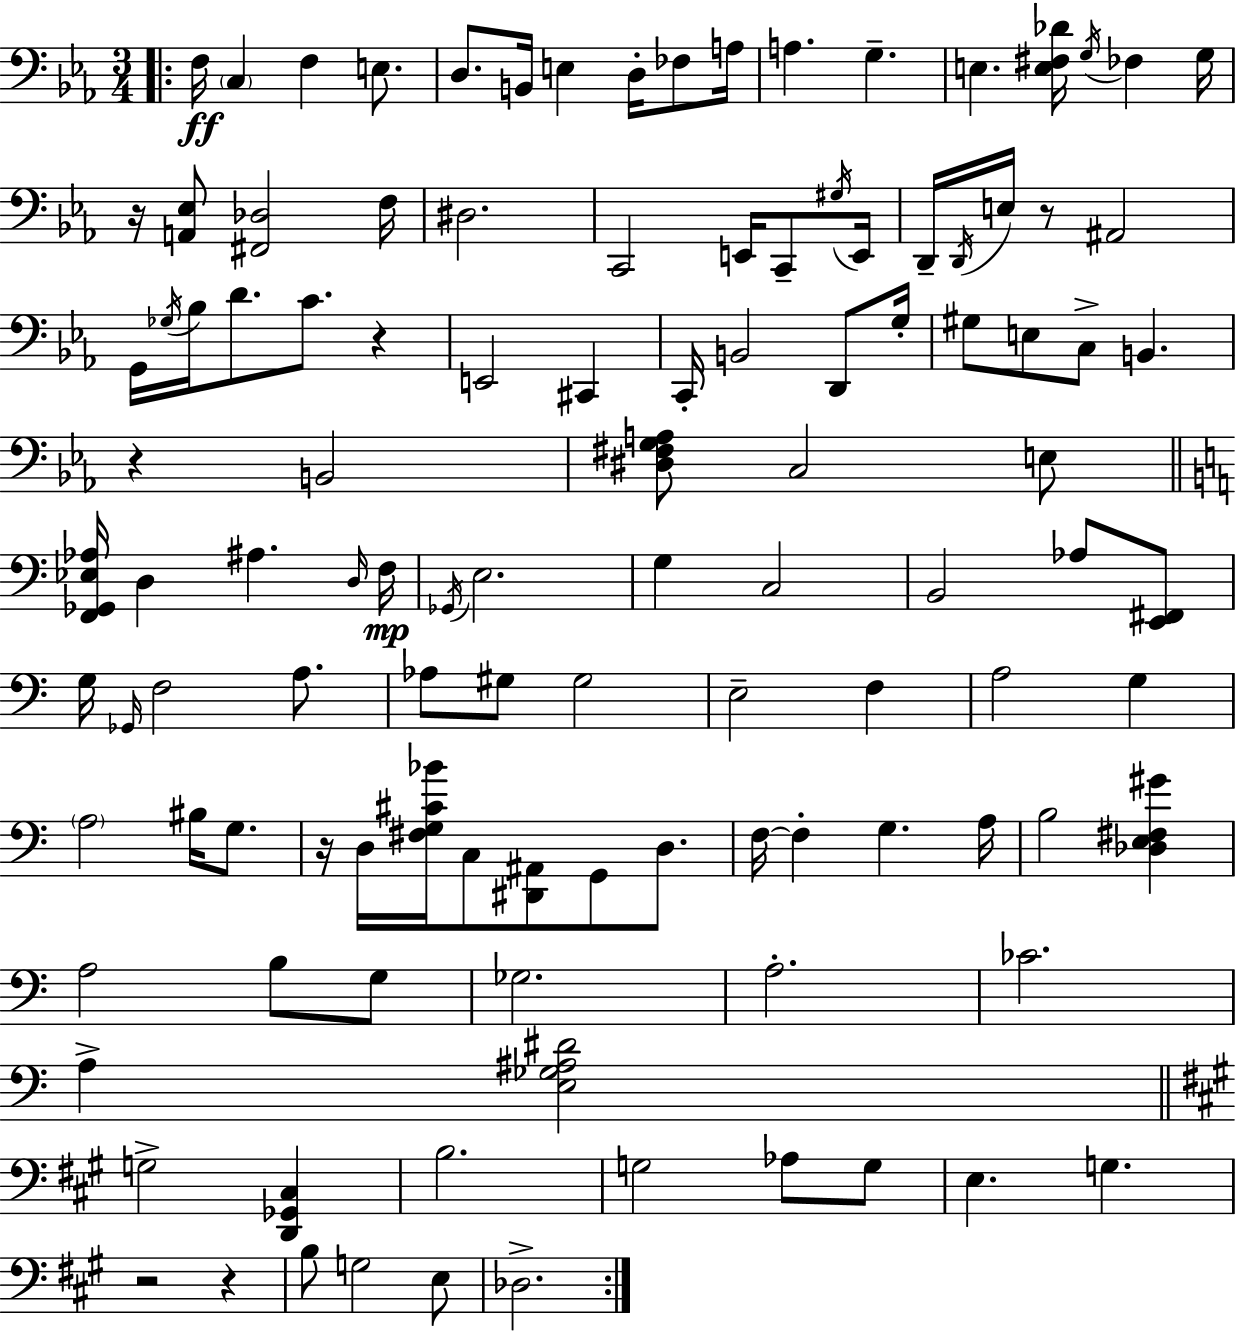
X:1
T:
M:3/4
L:1/8
K:Cm clef=bass
|: !ff!F,/2 C,2 F,2 =E,3/2 | D,3/2 =B,,/2 =E,2 .D,/2 _F, =A,/2 | =A,3 !tenuto!G,3 | =E,3 [=E,^F,_D]/2 {/G,/2} _F,2 G,/2 |
z/2 [=A,,E,] [^F,,_D,]4 =F,/2 | ^D,6 | C,,4 =E,,/2 !tenuto!C,, {/^G,/2} =E,,/2 | !tenuto!D,,/2 {/D,,/2} =E,/2 z ^A,,4 |
G,,/2 {/_G,/2} B,/2 D3/2 C3/2 z2 | =E,,4 ^C,,2 | .C,,/2 =B,,4 D,, .G,/2 | ^G, =E, !accent!C, =B,,3 |
z2 =B,,4 | [^D,^F,G,=A,] C,4 =E, ||
K:C clef=bass
[F,,_G,,_E,_A,]/2 D,2 ^A,3 {D,/2} !mp!F,/2 | {/_G,,/2} E,6 | G,2 C,4 | B,,4 _A, [E,,^F,,] |
G,/2 {_G,,/2} F,4 A,3/2 | _A, ^G, ^G,4 | !tenuto!E,4 F,2 | A,4 G,2 |
A,4 ^B,/2 G,3/2 | z/2 D,/2 [^F,G,^C_B]/2 =C, [^D,,^A,,] G,, =D,3/2 | F,/2- .F,2 G,3 A,/2 | B,4 [_D,E,^F,^G]2 |
A,4 B, G, | _G,6 | .A,6 | _C6 |
!accent!A,2 [E,_G,^A,^D]4 ||
K:A clef=bass
!accent!=G,4 [D,,_G,,C,]2 | B,6 | =G,4 _A, =G, | E,3 =G,3 |
z4 z2 | B, =G,4 E, | !accent!_D,6 :|